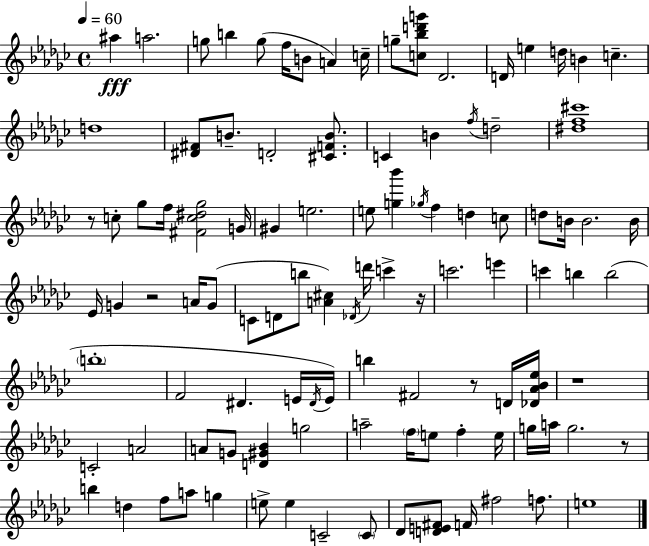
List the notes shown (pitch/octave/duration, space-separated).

A#5/q A5/h. G5/e B5/q G5/e F5/s B4/e A4/q C5/s G5/e [C5,Bb5,D6,G6]/e Db4/h. D4/s E5/q D5/s B4/q C5/q. D5/w [D#4,F#4]/e B4/e. D4/h [C#4,F4,B4]/e. C4/q B4/q {F5/s} D5/h [D#5,F5,C#6]/w R/e C5/e Gb5/e F5/s [F#4,C5,D#5,Gb5]/h G4/s G#4/q E5/h. E5/e [G5,Bb6]/q {Gb5/s} F5/q D5/q C5/e D5/e B4/s B4/h. B4/s Eb4/s G4/q R/h A4/s G4/e C4/e D4/e B5/e [A4,C#5]/q {Db4/s} D6/s C6/q R/s C6/h. E6/q C6/q B5/q B5/h B5/w F4/h D#4/q. E4/s {D#4/s} E4/s B5/q F#4/h R/e D4/s [Db4,Ab4,Bb4,Eb5]/s R/w C4/h A4/h A4/e G4/e [D4,G#4,Bb4]/q G5/h A5/h F5/s E5/e F5/q E5/s G5/s A5/s G5/h. R/e B5/q D5/q F5/e A5/e G5/q E5/e E5/q C4/h C4/e Db4/e [D4,E4,F#4]/e F4/s F#5/h F5/e. E5/w